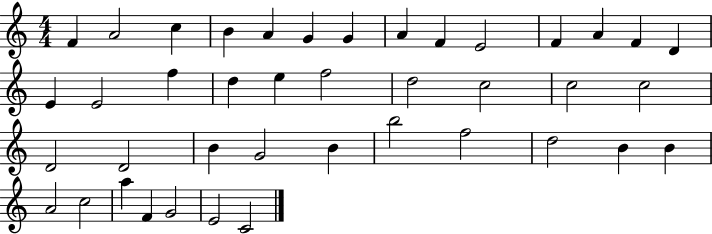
X:1
T:
M:4/4
L:1/8
K:C
F2 A4 c2 | B2 A2 G2 G2 | A2 F2 E4 | F2 A2 F2 D2 |
E2 E4 f2 | d2 e2 f4 | d4 c4 | c4 c4 |
D4 D4 | B2 G4 B2 | b4 f4 | d4 B2 B2 |
A4 c4 | a2 F2 G4 | E4 C4 |]